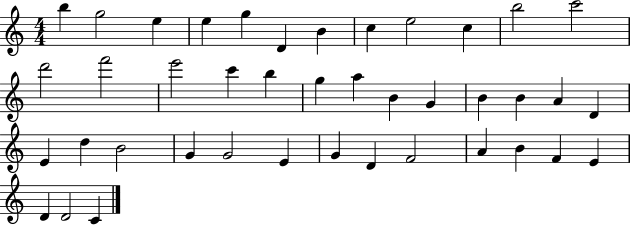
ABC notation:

X:1
T:
M:4/4
L:1/8
K:C
b2 g4 e2 | e2 g2 D2 B2 | c2 e4 c2 | b4 c'4 |
d'4 f'4 | e'4 c'2 b2 | g2 a2 B2 G2 | B2 B2 A2 D2 |
E2 d2 B4 | G2 G4 E2 | G2 D2 F4 | A2 B2 F2 E2 |
D2 D4 C2 |]